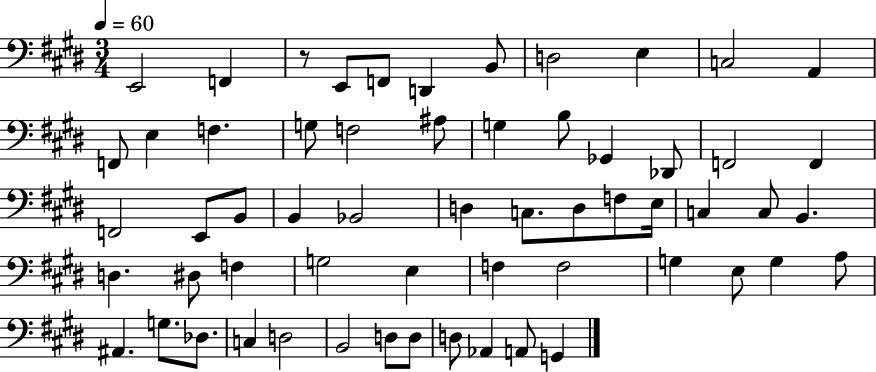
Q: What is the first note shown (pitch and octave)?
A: E2